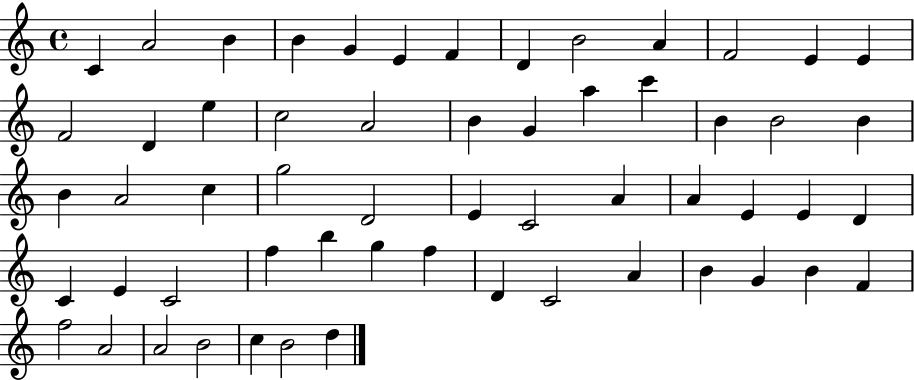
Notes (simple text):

C4/q A4/h B4/q B4/q G4/q E4/q F4/q D4/q B4/h A4/q F4/h E4/q E4/q F4/h D4/q E5/q C5/h A4/h B4/q G4/q A5/q C6/q B4/q B4/h B4/q B4/q A4/h C5/q G5/h D4/h E4/q C4/h A4/q A4/q E4/q E4/q D4/q C4/q E4/q C4/h F5/q B5/q G5/q F5/q D4/q C4/h A4/q B4/q G4/q B4/q F4/q F5/h A4/h A4/h B4/h C5/q B4/h D5/q